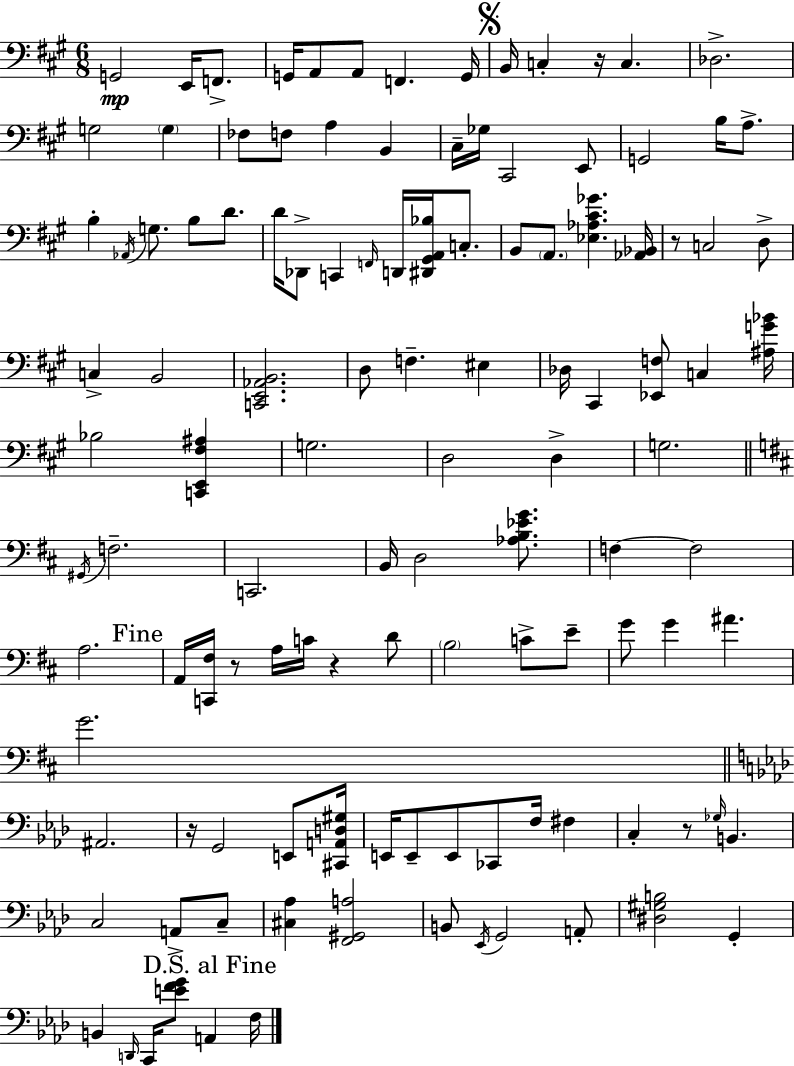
{
  \clef bass
  \numericTimeSignature
  \time 6/8
  \key a \major
  g,2\mp e,16 f,8.-> | g,16 a,8 a,8 f,4. g,16 | \mark \markup { \musicglyph "scripts.segno" } b,16 c4-. r16 c4. | des2.-> | \break g2 \parenthesize g4 | fes8 f8 a4 b,4 | cis16-- ges16 cis,2 e,8 | g,2 b16 a8.-> | \break b4-. \acciaccatura { aes,16 } g8. b8 d'8. | d'16 des,8-> c,4 \grace { f,16 } d,16 <dis, gis, a, bes>16 c8.-. | b,8 \parenthesize a,8. <ees aes cis' ges'>4. <aes, bes,>16 | r8 c2 d8-> | \break c4-> b,2 | <c, e, aes, b,>2. | d8 f4.-- eis4 | des16 cis,4 <ees, f>8 c4 <ais g' bes'>16 | \break bes2 <c, e, fis ais>4 | g2. | d2 d4-> | g2. | \break \bar "||" \break \key d \major \acciaccatura { gis,16 } f2.-- | c,2. | b,16 d2 <aes b ees' g'>8. | f4~ f2 | \break a2. | \once \override Score.RehearsalMark.break-visibility = #begin-of-line-invisible \once \override Score.RehearsalMark.self-alignment-X = #RIGHT \mark "Fine" a,16 <c, fis>16 r8 a16 c'16 r4 d'8 | \parenthesize b2 c'8-> e'8-- | g'8 g'4 ais'4. | \break g'2. | \bar "||" \break \key f \minor ais,2. | r16 g,2 e,8 <cis, a, d gis>16 | e,16 e,8-- e,8 ces,8 f16 fis4 | c4-. r8 \grace { ges16 } b,4. | \break c2 a,8-> c8-- | <cis aes>4 <f, gis, a>2 | b,8 \acciaccatura { ees,16 } g,2 a,8-. | <dis gis b>2 g,4-. | \break b,4 \grace { d,16 } c,16 <e' f' g'>8 a,4 f16 | \once \override Score.RehearsalMark.break-visibility = #begin-of-line-invisible \once \override Score.RehearsalMark.self-alignment-X = #RIGHT \mark "D.S. al Fine" \bar "|."
}